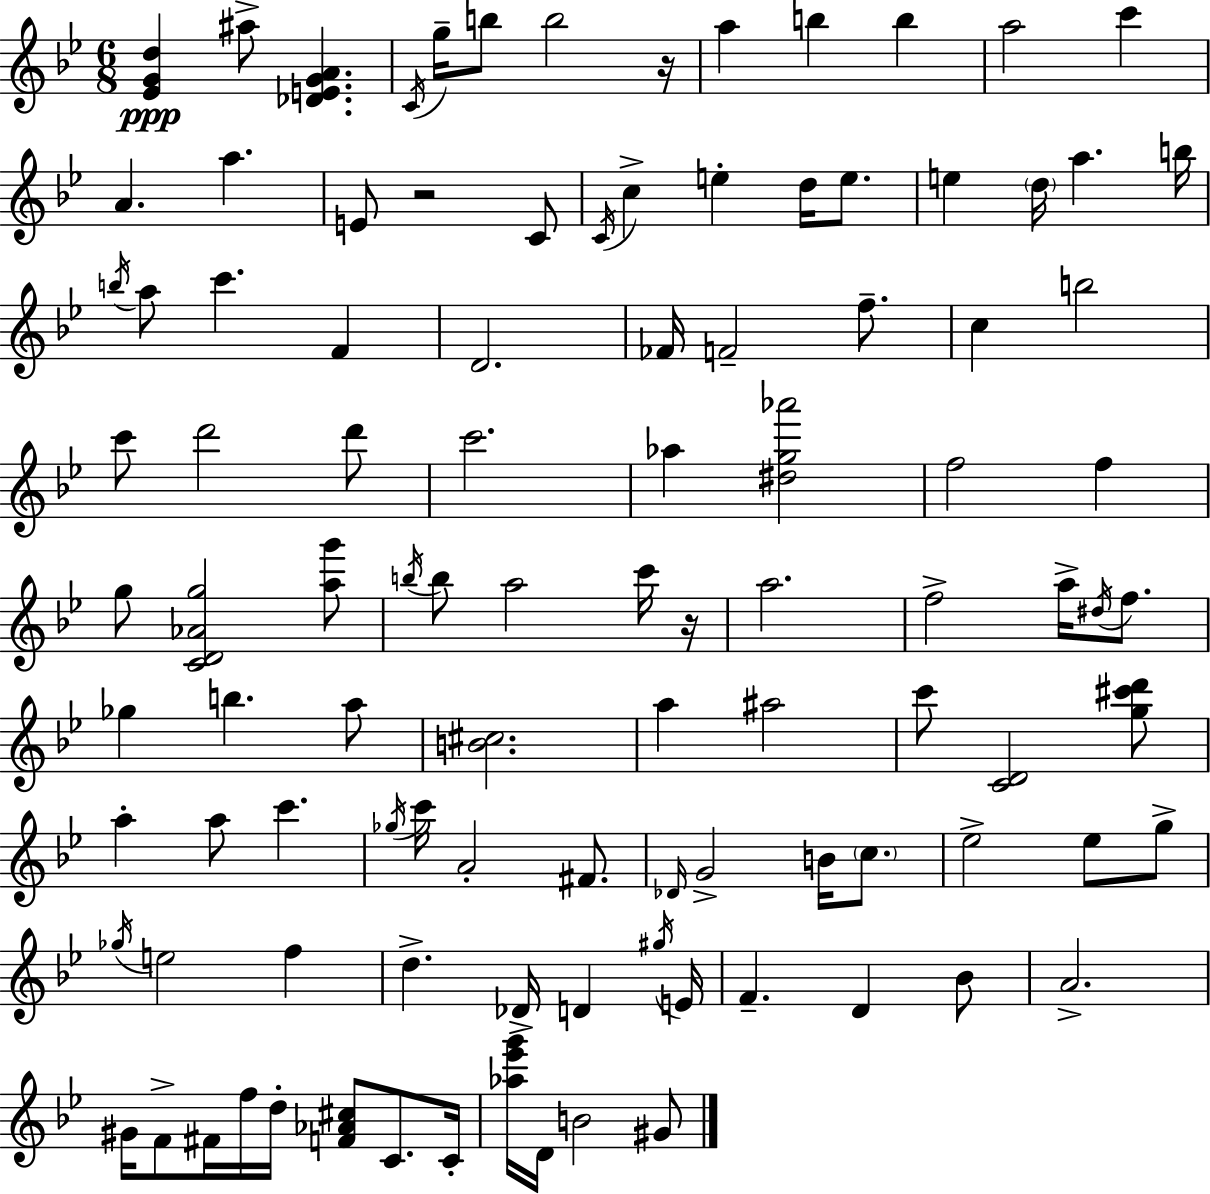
[Eb4,G4,D5]/q A#5/e [Db4,E4,G4,A4]/q. {C4/s} G5/s B5/e B5/h R/s A5/q B5/q B5/q A5/h C6/q A4/q. A5/q. E4/e R/h C4/e {C4/s} C5/q E5/q D5/s E5/e. E5/q D5/s A5/q. B5/s {B5/s} A5/e C6/q. F4/q D4/h. Fb4/s F4/h F5/e. C5/q B5/h C6/e D6/h D6/e C6/h. Ab5/q [D#5,G5,Ab6]/h F5/h F5/q G5/e [C4,D4,Ab4,G5]/h [A5,G6]/e {B5/s} B5/e A5/h C6/s R/s A5/h. F5/h A5/s {D#5/s} F5/e. Gb5/q B5/q. A5/e [B4,C#5]/h. A5/q A#5/h C6/e [C4,D4]/h [G5,C#6,D6]/e A5/q A5/e C6/q. {Gb5/s} C6/s A4/h F#4/e. {Db4/s} G4/h B4/s C5/e. Eb5/h Eb5/e G5/e {Gb5/s} E5/h F5/q D5/q. Db4/s D4/q {G#5/s} E4/s F4/q. D4/q Bb4/e A4/h. G#4/s F4/e F#4/s F5/s D5/s [F4,Ab4,C#5]/e C4/e. C4/s [Ab5,Eb6,G6]/s D4/s B4/h G#4/e